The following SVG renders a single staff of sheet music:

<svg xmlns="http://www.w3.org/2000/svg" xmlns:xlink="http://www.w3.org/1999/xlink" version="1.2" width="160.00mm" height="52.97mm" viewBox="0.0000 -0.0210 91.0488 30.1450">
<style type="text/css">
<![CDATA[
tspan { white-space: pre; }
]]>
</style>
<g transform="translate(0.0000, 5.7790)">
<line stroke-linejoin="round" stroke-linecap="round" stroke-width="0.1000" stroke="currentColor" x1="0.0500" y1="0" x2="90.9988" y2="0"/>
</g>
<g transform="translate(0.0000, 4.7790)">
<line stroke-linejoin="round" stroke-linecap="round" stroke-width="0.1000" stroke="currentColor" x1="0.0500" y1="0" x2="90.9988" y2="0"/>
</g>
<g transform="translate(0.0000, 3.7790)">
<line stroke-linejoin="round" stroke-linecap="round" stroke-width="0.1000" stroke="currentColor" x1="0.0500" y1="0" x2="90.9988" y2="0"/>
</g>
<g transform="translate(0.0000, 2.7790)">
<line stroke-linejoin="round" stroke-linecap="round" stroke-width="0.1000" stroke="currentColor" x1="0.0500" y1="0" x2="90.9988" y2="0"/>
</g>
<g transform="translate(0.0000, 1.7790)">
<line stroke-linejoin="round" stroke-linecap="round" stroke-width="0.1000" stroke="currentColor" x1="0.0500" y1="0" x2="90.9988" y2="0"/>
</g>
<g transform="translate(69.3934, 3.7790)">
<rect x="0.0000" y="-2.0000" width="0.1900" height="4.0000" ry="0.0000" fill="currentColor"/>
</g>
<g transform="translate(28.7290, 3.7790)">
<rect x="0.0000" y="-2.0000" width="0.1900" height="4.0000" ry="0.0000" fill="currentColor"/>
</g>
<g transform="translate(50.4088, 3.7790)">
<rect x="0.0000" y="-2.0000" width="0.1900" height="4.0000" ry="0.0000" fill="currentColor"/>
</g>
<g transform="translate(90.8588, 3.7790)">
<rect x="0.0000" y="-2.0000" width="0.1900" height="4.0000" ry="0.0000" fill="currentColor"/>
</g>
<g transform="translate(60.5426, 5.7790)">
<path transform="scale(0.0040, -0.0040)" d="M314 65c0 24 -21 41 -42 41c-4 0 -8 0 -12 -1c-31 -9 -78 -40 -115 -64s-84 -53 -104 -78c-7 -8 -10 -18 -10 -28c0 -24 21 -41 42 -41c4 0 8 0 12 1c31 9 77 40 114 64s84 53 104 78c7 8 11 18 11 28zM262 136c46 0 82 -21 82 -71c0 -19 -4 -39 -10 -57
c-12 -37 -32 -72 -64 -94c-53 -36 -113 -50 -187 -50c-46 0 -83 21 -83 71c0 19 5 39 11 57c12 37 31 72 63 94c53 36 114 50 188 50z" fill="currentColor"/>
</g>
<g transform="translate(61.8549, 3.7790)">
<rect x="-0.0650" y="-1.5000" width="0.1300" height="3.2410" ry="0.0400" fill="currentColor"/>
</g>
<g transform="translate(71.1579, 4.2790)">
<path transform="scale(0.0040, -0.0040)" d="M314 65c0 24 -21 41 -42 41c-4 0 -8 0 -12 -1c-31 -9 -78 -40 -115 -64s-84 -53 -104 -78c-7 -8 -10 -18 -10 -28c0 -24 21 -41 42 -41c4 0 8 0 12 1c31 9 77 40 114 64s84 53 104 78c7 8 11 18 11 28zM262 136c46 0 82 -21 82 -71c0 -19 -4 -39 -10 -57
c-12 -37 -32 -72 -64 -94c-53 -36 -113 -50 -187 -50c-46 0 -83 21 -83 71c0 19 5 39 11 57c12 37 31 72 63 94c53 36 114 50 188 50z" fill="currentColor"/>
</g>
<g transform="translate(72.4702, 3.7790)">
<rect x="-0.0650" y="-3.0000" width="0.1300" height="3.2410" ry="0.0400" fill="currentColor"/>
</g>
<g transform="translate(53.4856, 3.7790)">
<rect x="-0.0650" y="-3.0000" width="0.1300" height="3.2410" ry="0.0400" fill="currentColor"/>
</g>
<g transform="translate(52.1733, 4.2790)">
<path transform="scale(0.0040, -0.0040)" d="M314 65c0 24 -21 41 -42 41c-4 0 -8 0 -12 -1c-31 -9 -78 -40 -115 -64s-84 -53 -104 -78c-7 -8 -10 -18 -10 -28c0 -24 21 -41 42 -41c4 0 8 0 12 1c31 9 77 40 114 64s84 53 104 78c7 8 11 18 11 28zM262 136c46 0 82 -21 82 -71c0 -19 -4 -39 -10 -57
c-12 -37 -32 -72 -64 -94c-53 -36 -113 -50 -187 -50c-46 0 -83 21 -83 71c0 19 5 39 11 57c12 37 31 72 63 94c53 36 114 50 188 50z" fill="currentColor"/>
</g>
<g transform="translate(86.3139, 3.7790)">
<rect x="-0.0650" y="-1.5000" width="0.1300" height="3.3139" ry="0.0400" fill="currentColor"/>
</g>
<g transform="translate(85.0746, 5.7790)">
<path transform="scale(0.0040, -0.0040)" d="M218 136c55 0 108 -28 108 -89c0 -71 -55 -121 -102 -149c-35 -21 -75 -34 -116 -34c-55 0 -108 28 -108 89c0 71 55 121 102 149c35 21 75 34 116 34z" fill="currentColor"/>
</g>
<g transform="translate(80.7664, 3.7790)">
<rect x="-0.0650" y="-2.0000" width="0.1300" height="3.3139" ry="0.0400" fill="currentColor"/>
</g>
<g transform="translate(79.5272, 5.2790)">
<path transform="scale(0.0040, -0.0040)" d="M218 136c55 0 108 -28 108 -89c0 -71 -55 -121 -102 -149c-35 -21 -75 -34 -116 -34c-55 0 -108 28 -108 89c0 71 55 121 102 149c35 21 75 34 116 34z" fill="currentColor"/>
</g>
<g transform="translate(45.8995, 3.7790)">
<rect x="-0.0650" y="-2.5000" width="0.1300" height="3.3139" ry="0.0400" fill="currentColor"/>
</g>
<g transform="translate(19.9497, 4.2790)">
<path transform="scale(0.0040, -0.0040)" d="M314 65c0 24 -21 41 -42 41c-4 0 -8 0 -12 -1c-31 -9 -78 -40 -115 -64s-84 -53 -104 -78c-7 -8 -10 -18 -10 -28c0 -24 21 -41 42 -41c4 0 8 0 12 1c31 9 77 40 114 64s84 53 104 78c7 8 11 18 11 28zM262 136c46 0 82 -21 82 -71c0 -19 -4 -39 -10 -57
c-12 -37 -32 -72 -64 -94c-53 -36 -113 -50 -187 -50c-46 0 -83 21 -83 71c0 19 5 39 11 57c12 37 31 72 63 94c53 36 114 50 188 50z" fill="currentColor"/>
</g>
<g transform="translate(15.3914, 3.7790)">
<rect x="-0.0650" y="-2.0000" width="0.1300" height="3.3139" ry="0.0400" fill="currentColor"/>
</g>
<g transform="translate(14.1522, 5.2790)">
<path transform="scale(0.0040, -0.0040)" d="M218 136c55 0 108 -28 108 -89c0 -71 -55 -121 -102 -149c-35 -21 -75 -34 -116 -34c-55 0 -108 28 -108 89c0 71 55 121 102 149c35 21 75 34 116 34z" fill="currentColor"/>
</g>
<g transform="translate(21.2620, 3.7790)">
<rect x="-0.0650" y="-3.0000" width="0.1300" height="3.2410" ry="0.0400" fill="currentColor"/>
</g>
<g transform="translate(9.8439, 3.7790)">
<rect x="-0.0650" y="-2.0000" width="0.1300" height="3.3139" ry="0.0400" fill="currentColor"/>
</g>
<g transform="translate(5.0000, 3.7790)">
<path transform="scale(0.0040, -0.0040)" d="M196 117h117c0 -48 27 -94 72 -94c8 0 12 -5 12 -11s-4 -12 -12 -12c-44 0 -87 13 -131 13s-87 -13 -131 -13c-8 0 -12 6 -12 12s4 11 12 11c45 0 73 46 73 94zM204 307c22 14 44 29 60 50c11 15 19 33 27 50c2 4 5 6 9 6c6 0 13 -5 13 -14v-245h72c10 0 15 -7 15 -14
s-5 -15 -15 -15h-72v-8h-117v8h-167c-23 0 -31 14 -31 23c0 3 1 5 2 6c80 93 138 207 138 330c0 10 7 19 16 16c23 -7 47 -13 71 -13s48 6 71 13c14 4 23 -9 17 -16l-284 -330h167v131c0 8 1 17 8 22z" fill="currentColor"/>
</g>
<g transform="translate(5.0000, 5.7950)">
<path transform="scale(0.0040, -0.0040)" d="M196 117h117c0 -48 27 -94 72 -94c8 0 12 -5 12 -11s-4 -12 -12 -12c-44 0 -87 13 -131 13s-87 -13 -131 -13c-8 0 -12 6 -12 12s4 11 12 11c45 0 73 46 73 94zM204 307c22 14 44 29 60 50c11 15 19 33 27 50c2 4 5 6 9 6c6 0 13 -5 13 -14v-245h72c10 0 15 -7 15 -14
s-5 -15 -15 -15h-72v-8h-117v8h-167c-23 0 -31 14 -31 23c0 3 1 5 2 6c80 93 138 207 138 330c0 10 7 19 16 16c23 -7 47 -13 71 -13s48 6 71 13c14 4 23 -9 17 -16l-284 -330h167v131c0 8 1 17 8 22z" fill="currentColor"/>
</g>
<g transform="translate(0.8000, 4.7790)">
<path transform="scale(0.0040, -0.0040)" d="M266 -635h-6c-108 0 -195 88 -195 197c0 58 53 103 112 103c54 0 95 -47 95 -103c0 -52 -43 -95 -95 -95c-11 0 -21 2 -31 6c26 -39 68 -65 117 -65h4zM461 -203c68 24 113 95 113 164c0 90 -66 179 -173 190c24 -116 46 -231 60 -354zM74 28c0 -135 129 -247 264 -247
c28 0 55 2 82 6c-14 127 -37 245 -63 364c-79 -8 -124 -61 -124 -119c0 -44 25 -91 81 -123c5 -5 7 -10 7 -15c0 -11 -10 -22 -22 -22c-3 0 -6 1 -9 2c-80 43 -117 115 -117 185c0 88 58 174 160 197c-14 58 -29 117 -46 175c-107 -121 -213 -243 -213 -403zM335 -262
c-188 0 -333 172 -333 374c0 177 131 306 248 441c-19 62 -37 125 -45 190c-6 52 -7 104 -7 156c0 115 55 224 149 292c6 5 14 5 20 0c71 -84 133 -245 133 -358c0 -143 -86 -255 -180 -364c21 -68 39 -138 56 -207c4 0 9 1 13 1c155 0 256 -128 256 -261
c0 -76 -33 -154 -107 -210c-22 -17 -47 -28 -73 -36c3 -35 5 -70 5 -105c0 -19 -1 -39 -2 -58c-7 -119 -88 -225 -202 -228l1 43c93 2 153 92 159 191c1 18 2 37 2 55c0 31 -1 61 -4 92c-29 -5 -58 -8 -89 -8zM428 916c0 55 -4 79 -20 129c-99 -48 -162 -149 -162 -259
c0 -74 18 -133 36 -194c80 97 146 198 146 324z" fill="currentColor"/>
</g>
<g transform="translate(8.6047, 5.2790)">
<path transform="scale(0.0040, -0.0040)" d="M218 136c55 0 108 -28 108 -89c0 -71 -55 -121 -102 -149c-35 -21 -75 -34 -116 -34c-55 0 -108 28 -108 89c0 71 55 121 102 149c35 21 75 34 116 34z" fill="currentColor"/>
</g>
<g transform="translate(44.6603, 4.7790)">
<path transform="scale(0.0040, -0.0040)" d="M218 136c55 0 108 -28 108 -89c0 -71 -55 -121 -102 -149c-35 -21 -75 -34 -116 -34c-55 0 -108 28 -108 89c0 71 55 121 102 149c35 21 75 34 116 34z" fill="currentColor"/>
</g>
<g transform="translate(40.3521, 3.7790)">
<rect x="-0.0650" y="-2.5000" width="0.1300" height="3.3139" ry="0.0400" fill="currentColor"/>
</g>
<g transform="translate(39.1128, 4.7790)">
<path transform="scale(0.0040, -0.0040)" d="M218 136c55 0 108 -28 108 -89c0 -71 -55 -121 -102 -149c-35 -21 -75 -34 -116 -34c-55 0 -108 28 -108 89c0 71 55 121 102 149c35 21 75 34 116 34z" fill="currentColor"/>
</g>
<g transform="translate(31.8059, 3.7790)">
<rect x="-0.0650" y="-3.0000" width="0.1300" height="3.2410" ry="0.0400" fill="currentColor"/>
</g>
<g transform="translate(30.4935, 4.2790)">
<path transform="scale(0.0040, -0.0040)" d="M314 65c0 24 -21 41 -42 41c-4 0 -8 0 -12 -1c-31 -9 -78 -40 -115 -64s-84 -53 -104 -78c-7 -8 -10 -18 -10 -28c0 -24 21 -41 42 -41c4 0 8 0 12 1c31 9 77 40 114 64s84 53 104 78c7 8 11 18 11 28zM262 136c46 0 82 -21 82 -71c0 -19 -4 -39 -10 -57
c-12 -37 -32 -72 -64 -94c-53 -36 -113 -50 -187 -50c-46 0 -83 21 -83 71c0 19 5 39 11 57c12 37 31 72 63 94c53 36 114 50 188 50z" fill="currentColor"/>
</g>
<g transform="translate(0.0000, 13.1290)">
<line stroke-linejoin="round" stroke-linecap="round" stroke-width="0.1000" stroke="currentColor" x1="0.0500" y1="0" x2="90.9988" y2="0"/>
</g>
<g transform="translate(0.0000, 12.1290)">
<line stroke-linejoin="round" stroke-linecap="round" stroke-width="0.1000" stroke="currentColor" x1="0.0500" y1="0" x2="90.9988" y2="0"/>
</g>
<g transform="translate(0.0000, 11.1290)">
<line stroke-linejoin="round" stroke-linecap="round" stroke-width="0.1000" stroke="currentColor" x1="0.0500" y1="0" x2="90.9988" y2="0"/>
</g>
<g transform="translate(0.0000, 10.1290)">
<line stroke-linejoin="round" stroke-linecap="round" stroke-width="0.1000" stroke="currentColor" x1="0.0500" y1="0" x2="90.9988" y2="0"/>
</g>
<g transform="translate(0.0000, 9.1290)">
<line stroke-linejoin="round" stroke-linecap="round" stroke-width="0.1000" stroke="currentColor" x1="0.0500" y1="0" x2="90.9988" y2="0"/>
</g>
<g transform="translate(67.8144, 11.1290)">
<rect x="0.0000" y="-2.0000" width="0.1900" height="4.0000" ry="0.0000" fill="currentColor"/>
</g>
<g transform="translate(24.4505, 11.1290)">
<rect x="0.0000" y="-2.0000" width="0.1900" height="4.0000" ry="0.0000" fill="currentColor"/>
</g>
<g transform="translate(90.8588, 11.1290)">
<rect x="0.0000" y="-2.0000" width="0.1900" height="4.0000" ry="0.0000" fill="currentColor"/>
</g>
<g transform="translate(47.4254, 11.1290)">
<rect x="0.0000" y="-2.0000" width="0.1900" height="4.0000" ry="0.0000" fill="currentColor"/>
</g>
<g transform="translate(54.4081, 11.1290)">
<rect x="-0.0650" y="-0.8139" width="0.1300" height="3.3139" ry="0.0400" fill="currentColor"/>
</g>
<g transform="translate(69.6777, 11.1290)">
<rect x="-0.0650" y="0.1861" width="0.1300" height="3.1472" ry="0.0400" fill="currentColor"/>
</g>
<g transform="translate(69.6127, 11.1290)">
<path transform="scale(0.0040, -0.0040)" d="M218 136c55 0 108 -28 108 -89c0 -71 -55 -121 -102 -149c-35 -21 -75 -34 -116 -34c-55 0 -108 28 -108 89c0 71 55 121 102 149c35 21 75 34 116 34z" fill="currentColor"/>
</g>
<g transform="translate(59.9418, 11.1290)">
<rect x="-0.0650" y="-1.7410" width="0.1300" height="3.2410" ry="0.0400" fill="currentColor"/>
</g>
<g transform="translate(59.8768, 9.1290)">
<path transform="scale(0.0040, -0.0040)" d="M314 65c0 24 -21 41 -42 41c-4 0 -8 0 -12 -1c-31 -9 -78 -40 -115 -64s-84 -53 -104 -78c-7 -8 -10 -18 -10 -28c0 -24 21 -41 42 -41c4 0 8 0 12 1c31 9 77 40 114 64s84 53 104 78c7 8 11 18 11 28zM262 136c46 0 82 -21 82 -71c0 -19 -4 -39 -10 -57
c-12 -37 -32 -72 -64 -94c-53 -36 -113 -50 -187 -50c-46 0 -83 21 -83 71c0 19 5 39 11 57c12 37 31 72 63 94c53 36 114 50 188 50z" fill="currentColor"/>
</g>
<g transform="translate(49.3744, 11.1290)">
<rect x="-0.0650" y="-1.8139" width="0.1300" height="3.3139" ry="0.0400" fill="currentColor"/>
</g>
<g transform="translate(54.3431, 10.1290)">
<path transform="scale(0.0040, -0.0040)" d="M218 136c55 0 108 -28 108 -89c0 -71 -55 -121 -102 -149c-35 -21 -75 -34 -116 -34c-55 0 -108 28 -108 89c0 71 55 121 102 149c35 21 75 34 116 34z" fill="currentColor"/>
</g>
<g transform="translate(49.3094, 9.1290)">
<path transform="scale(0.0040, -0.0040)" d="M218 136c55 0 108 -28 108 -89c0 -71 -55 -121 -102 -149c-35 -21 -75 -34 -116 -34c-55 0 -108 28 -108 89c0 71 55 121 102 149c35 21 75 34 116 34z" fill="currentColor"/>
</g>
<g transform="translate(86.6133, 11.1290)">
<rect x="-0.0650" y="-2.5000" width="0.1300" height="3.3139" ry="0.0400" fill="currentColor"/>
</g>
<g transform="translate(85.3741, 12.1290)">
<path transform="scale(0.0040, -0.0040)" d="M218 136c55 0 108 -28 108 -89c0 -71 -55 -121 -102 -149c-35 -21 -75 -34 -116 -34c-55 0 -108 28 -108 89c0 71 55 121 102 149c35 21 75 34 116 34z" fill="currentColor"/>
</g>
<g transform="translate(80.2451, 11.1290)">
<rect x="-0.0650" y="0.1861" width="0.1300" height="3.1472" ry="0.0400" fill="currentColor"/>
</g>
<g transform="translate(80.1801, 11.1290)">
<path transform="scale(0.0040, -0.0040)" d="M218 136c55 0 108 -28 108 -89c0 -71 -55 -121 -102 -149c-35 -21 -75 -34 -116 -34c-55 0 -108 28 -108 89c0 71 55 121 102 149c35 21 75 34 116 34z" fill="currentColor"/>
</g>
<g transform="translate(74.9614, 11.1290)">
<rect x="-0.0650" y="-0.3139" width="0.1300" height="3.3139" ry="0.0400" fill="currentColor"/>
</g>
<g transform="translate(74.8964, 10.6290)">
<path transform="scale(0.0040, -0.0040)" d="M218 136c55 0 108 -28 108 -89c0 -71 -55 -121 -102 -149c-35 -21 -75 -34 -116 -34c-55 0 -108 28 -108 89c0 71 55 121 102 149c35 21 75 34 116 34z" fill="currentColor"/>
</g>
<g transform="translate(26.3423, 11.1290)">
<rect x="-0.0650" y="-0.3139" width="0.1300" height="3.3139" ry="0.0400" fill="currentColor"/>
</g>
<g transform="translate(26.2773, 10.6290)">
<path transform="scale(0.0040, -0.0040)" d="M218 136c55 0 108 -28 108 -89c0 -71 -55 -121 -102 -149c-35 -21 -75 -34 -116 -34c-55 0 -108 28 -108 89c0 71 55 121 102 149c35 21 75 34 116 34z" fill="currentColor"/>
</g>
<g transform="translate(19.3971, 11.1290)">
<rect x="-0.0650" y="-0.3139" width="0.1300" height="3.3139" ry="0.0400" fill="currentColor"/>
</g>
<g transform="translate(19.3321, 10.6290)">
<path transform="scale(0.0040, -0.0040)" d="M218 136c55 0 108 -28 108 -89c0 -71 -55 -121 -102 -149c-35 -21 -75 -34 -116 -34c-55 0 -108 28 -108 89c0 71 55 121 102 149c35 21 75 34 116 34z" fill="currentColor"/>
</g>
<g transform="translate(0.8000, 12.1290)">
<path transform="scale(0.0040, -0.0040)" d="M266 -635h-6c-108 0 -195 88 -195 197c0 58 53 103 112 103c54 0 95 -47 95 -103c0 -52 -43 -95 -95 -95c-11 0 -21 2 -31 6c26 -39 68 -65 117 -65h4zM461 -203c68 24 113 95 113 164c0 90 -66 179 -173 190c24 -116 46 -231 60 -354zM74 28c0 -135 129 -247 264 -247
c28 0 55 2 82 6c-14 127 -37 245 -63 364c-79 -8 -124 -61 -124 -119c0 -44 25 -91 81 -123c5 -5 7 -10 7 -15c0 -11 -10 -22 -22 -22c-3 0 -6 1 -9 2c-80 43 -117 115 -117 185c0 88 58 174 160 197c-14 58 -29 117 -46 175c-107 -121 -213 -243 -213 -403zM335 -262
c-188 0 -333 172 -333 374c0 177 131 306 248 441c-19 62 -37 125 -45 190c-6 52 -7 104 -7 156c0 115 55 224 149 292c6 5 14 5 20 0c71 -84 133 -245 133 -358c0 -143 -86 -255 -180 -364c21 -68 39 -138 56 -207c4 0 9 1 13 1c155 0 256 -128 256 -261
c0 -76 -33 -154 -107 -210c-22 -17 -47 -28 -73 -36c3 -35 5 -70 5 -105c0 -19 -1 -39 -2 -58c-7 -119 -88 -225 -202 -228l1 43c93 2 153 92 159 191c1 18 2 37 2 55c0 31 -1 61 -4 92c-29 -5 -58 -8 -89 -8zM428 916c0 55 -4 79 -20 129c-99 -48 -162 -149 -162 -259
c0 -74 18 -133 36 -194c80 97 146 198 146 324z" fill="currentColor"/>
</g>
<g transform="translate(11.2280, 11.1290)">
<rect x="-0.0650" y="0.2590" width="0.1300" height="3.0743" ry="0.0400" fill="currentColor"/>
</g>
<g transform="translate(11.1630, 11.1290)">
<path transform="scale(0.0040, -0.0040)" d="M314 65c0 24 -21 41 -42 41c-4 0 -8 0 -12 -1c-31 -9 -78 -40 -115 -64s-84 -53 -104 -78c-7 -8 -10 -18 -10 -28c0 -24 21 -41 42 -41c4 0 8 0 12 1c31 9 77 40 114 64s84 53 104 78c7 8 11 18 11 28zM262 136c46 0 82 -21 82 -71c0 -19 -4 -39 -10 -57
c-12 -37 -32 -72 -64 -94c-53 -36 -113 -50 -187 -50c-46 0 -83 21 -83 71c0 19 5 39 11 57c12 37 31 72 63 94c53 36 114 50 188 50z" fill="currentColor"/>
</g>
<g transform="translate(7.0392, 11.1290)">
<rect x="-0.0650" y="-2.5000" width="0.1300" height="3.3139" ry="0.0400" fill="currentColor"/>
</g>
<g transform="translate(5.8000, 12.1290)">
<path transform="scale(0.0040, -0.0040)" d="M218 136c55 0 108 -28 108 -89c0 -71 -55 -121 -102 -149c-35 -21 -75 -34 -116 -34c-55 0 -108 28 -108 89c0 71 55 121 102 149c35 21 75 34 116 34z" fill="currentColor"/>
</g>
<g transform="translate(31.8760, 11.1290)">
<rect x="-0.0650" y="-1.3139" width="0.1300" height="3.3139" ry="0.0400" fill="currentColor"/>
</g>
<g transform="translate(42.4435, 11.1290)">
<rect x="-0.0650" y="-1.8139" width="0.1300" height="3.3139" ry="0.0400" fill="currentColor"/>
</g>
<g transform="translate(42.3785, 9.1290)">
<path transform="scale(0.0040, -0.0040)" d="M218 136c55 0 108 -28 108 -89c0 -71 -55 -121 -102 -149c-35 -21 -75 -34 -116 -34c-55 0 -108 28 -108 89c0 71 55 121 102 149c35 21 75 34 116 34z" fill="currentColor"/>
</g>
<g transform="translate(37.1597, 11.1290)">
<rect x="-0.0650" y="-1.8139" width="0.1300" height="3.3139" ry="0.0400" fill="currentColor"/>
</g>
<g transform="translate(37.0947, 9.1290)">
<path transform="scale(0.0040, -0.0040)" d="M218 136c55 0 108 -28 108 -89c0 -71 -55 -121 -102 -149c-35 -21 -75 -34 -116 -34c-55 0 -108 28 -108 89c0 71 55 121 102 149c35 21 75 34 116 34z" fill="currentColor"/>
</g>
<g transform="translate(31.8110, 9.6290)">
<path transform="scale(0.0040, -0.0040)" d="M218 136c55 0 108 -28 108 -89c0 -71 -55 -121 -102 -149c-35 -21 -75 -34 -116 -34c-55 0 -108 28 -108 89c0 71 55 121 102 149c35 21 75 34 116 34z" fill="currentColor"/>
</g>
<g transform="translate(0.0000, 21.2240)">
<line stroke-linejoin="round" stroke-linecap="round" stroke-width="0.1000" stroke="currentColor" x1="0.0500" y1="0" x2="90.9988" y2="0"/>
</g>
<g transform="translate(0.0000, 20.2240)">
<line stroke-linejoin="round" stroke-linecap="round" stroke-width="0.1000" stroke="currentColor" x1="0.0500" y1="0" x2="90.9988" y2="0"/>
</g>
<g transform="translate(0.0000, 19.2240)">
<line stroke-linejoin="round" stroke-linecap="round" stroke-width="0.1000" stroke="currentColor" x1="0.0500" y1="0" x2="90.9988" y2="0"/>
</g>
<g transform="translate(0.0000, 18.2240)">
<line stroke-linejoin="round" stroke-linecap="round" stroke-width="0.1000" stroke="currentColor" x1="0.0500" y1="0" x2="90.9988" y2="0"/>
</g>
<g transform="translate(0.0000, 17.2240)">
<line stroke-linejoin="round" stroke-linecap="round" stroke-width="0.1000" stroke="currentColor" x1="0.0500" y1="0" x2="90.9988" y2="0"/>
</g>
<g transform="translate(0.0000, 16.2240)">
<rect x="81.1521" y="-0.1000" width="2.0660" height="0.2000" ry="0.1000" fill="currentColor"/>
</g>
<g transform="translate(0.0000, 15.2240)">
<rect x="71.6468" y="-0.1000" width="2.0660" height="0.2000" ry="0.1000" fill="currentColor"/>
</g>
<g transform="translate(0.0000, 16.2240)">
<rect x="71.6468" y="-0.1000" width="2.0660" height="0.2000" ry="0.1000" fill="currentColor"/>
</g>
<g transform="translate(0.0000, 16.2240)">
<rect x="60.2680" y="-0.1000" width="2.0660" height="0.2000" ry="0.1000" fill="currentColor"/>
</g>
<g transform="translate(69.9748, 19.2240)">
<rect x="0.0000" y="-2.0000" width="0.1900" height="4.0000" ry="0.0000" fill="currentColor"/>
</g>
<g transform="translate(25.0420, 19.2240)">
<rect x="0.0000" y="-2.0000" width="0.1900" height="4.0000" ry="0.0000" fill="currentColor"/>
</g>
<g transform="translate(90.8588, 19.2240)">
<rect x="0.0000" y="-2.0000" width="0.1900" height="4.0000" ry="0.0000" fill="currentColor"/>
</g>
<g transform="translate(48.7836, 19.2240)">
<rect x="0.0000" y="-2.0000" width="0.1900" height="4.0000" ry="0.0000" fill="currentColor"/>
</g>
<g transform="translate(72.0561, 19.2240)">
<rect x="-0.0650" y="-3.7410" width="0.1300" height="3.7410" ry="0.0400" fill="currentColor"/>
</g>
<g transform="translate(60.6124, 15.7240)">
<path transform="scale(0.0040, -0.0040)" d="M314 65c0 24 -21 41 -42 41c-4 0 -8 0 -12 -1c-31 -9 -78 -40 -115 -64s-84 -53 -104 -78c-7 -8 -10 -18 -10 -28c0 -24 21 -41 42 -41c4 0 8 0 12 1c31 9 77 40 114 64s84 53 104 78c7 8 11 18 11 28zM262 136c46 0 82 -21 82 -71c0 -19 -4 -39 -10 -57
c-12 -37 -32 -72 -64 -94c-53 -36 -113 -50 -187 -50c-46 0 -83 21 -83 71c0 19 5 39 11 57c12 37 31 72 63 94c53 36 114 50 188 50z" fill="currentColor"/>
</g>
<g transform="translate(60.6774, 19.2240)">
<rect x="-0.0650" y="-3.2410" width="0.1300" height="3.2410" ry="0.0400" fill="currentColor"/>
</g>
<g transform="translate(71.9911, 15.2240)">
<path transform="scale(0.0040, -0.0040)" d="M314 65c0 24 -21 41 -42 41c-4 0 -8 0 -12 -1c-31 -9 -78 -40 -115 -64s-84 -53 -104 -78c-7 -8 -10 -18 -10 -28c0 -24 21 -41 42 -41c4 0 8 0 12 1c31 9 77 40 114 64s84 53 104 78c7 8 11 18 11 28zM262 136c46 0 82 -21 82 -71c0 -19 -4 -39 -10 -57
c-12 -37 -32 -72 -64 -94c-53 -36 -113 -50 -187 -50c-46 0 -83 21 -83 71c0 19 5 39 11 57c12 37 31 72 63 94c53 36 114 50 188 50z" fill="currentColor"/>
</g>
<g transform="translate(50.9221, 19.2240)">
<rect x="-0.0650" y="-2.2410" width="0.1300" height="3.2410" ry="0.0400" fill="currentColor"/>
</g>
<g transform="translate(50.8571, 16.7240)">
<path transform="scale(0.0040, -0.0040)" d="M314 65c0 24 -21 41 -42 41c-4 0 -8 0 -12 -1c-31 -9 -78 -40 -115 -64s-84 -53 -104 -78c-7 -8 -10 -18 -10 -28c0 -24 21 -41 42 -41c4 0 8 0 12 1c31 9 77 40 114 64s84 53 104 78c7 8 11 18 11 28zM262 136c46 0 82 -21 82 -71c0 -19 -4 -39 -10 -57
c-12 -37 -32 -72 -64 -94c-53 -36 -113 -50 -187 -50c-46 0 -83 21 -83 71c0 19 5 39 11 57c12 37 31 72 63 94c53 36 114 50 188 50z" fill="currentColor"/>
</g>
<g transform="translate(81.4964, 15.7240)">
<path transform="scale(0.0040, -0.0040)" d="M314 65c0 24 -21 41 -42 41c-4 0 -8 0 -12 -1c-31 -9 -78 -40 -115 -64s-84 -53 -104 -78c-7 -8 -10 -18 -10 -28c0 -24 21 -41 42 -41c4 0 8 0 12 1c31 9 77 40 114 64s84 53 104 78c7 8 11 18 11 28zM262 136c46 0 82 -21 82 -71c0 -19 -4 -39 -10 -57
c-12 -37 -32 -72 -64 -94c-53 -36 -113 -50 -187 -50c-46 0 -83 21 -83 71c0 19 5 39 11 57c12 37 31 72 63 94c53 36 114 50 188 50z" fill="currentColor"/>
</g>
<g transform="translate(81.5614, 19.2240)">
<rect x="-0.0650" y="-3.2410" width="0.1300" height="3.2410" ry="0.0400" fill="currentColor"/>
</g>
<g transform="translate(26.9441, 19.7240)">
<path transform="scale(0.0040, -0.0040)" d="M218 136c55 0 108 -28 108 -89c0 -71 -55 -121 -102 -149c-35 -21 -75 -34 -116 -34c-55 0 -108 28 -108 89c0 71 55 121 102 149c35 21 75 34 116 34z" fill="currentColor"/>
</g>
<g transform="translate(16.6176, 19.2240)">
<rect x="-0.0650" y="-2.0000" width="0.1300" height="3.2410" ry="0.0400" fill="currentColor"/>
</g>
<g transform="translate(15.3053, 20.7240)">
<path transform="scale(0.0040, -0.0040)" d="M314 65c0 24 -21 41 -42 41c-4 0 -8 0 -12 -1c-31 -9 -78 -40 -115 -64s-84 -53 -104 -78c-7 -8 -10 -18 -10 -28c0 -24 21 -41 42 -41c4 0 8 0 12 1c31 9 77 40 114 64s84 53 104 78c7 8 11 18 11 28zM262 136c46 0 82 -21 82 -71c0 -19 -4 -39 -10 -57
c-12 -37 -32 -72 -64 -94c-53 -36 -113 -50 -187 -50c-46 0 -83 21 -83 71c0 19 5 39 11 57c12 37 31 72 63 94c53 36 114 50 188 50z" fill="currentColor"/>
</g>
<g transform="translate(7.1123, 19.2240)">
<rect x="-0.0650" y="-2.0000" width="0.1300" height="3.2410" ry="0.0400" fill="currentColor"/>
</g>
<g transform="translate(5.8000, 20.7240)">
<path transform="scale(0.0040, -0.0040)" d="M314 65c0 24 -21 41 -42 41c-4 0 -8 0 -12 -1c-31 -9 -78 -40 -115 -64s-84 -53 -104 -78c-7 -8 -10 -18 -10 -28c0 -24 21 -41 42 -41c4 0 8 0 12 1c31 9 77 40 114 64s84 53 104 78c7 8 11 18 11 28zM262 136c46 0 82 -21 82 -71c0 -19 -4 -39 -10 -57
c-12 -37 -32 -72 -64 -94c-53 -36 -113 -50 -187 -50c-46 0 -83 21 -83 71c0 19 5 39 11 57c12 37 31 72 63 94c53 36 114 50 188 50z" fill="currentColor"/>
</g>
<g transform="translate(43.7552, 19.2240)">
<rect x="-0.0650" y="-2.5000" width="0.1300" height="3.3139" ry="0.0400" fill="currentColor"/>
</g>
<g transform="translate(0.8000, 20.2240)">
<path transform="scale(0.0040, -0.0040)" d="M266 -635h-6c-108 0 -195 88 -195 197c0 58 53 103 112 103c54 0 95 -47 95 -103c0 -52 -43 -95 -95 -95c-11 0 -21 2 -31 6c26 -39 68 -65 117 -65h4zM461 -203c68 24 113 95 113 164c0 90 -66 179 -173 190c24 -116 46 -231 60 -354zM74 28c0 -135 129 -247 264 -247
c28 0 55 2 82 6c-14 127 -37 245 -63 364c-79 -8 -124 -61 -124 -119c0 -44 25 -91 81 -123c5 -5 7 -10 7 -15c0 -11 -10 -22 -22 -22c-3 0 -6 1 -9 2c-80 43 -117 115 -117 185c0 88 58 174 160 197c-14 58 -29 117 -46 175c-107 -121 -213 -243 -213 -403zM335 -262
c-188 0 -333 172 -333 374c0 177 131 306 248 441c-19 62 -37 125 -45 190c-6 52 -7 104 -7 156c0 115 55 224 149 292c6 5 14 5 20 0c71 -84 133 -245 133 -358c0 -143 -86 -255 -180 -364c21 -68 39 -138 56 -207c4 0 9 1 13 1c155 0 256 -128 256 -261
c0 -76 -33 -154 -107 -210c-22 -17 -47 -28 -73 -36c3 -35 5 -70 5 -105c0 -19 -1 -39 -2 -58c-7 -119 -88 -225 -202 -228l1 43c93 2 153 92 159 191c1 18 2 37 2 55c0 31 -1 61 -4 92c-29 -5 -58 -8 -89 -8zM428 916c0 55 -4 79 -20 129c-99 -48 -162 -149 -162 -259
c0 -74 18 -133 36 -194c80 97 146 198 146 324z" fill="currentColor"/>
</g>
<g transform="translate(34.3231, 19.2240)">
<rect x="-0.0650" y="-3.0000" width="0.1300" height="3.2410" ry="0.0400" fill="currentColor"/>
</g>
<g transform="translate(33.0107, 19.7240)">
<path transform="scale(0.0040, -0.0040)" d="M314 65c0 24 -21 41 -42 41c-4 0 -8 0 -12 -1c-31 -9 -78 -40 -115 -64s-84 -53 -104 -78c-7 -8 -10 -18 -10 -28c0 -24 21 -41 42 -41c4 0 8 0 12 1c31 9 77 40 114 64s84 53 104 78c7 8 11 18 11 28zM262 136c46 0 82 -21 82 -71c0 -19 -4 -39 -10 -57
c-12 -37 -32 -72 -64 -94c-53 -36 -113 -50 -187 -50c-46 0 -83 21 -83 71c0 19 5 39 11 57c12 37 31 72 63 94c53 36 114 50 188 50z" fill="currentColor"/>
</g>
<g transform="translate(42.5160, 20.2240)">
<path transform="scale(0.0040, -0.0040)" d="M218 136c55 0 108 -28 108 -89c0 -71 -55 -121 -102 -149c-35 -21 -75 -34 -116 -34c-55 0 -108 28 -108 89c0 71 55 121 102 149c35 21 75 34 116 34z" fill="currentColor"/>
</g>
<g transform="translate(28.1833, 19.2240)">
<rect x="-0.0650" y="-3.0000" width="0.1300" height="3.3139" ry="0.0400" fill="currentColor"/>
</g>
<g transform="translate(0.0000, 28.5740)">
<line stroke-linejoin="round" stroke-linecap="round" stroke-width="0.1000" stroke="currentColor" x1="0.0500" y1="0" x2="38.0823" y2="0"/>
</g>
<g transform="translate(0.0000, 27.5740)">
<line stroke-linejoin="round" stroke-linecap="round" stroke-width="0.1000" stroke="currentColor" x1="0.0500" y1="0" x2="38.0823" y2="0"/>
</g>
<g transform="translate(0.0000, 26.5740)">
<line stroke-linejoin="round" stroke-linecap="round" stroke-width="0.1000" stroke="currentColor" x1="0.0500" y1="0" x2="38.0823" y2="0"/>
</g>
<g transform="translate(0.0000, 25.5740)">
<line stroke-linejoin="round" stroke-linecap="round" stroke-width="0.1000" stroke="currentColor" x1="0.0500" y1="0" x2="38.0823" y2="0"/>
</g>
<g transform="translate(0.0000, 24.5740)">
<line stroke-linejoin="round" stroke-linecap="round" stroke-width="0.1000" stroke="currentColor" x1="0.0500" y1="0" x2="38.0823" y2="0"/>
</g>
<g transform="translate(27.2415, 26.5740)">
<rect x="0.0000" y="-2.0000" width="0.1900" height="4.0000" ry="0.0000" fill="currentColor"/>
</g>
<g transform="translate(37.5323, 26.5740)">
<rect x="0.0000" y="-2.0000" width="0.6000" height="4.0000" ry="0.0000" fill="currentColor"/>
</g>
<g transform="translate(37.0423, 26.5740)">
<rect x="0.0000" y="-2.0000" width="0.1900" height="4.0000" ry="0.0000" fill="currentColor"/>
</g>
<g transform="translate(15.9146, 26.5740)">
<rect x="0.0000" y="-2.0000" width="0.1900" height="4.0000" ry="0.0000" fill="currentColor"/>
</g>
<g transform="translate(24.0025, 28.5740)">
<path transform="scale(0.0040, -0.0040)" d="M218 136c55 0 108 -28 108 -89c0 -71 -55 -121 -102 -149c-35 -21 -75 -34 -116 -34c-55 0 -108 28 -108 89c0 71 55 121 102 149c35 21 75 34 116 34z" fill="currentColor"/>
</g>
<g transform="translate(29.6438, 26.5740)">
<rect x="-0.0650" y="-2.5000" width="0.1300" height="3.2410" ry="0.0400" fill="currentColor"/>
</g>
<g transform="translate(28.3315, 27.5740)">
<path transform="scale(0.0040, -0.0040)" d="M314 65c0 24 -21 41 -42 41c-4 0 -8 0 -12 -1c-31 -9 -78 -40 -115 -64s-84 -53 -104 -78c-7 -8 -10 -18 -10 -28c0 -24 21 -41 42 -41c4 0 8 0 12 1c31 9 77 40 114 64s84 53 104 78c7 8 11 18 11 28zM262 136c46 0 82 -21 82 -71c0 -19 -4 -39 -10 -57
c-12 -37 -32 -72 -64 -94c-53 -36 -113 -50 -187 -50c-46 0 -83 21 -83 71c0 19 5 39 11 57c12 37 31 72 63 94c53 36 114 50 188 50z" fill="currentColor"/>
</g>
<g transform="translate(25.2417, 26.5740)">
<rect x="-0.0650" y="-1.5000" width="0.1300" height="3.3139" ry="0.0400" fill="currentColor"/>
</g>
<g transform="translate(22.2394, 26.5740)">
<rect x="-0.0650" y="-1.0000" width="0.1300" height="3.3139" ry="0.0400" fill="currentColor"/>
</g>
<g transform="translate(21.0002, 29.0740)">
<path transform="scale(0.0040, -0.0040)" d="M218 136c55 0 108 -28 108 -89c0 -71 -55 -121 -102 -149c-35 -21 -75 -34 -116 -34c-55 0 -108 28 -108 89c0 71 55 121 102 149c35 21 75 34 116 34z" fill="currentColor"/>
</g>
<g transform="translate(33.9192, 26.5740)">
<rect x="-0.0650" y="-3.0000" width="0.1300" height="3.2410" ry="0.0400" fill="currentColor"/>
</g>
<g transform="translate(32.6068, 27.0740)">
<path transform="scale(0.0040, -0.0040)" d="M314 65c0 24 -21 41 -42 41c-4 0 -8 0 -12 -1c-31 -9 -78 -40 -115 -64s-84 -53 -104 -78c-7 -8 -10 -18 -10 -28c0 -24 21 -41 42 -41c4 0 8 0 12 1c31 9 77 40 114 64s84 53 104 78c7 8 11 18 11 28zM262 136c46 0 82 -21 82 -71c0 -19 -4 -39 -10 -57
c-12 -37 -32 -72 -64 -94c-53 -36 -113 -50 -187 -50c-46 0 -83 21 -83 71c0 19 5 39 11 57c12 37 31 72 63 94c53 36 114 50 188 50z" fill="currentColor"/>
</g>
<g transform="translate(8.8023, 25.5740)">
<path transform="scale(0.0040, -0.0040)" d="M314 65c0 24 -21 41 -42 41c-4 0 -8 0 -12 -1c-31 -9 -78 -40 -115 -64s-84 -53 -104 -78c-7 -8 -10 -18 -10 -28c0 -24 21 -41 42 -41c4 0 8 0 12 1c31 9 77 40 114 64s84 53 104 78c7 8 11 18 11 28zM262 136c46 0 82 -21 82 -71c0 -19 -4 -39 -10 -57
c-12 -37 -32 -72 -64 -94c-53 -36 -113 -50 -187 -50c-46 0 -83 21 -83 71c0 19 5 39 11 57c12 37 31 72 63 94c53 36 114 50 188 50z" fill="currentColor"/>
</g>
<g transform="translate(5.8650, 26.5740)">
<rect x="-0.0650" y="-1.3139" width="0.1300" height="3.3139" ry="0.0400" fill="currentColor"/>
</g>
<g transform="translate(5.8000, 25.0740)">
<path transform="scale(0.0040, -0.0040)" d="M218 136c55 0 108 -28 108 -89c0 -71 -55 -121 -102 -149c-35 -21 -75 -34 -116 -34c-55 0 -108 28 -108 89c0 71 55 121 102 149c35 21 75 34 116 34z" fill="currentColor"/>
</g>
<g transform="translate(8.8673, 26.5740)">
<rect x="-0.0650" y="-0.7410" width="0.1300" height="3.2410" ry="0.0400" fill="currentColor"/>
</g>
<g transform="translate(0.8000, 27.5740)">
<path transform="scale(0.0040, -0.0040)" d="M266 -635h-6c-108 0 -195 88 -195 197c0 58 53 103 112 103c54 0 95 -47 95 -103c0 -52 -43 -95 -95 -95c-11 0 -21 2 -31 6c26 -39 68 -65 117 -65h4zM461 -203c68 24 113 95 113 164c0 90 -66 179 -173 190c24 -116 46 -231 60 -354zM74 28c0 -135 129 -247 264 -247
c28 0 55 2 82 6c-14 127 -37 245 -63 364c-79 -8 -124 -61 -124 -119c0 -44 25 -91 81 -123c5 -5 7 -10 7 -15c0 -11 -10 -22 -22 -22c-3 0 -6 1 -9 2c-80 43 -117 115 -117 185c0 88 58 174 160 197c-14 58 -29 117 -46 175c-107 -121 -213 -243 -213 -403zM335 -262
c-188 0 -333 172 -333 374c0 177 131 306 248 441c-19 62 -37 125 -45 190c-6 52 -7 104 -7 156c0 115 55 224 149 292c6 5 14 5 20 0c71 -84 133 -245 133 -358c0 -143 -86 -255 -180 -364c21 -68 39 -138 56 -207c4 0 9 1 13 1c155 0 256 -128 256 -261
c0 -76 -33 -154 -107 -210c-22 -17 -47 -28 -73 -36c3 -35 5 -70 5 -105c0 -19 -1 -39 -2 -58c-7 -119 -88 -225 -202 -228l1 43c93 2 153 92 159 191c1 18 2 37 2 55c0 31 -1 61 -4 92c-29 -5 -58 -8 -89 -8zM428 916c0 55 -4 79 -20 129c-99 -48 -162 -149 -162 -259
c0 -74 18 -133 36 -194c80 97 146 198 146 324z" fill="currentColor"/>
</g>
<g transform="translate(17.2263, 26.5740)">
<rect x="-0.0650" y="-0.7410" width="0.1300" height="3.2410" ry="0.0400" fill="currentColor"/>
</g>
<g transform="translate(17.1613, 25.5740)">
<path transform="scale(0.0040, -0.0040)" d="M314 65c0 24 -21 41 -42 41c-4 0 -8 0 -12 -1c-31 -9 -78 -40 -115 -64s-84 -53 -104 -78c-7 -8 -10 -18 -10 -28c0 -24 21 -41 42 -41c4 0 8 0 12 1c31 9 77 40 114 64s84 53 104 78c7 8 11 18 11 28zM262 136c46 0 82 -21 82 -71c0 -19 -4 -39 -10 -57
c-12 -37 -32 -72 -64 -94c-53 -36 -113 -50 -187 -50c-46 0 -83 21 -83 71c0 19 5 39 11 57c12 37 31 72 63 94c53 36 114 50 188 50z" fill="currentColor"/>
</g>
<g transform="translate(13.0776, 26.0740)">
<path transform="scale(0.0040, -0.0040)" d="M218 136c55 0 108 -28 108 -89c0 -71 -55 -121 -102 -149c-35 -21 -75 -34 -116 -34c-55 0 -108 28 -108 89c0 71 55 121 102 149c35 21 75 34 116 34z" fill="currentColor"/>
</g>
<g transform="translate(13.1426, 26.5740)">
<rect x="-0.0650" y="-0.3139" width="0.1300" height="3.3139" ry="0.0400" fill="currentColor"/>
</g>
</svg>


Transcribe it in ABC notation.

X:1
T:
M:4/4
L:1/8
K:C
F2 F2 A4 | A4 G2 G2 | A4 E4 | A4 F2 E2 |
G2 B4 c2 | c2 e2 f2 f2 | f2 d2 f4 | B2 c2 B2 G2 |
F4 F4 | A2 A4 G2 | g4 b4 | c'4 b4 |
e2 d4 c2 | d4 D2 E2 | G4 A4 |]